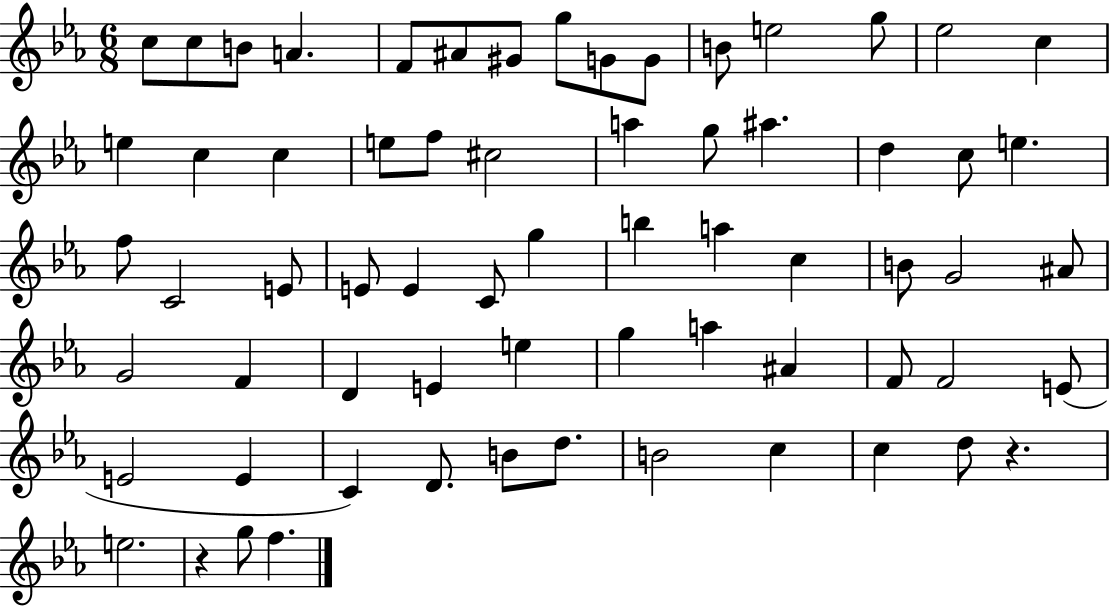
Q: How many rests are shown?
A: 2